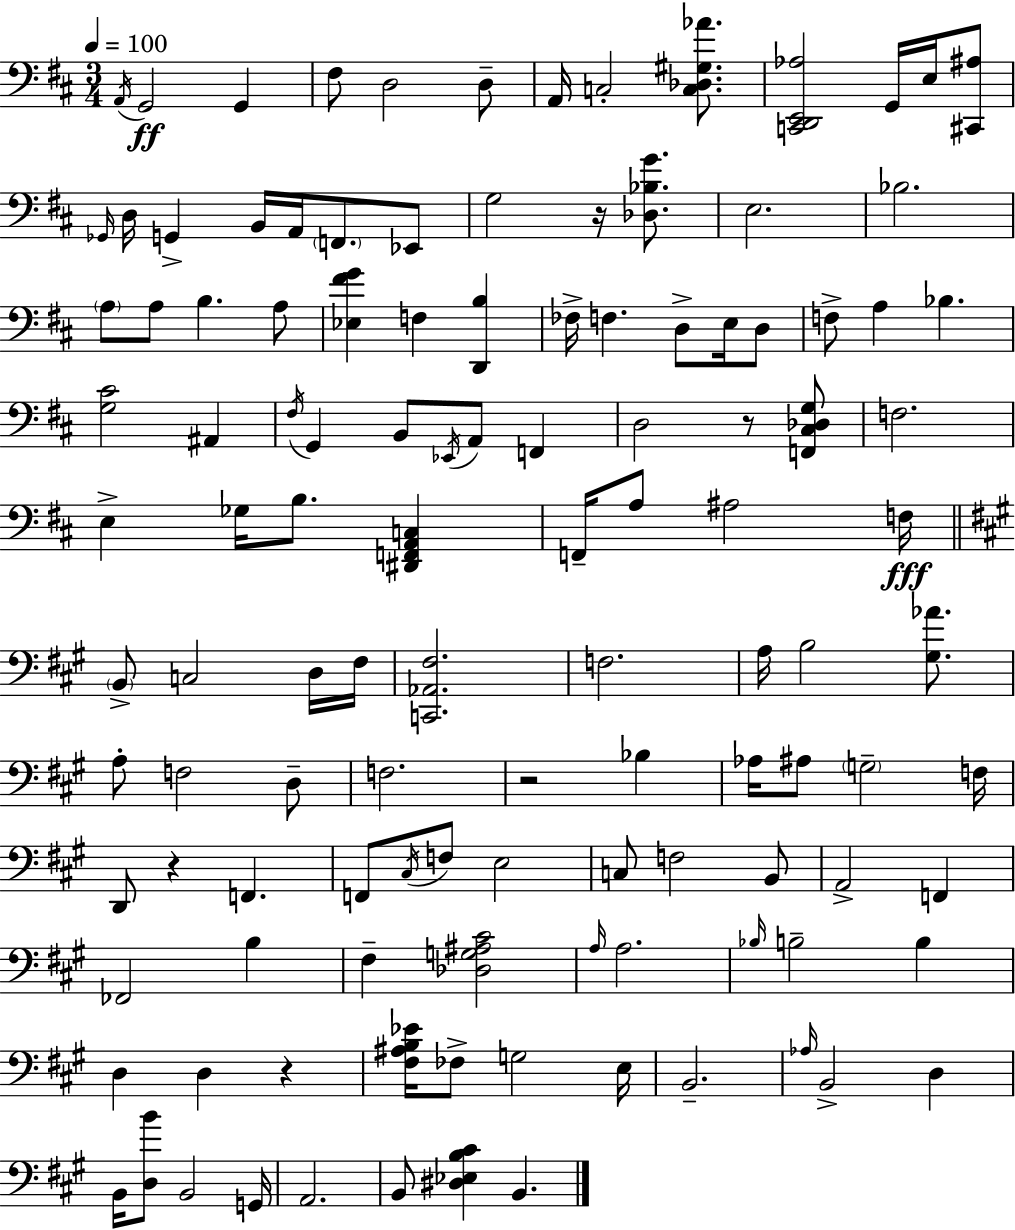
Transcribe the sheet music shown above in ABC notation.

X:1
T:
M:3/4
L:1/8
Q:1/4=100
K:D clef=bass
{/A,,/2} !ff!G,,4 G,,2 | F, D,4 !tenuto!D, | A,,/2 .=C,4 [=C,_D,^G,_A]3/2 | [=C,,D,,E,,_A,]4 G,,/2 E,/2 [^C,,^A,] |
{_G,,/2} D,/2 !accent!=G,,2 B,,/2 A,,/2 =F,,3/2 _E,, | G,4 z/2 [_D,_B,G]3/2 | E,6 | _B,6 |
A, A, B,3 A, | [_E,FG]2 =F,2 [D,,B,]2 | !accent!_F,/2 =F,3 !accent!D, E,/2 D, | !accent!=F, A,2 _B,3 |
[G,C]4 ^A,,2 | {/F,/2} G,,2 B,, {/_E,,/2} A,, =F,,2 | D,4 z [=F,,C,_D,G,] | =F,6 |
!accent!E,2 _G,/2 B,3/2 [^D,,=F,,A,,=C,]2 | !tenuto!=F,,/2 A, ^A,4 !fff!=F,/2 ||
K:A clef=bass
!accent!B,, =C,4 D,/2 F,/2 | [=C,,_A,,F,]6 | =F,6 | A,/2 B,4 [G,_A]3/2 |
.A, =F,4 !tenuto!D, | =F,6 | z4 _B,2 | _A,/2 ^A, !tenuto!=G,4 =F,/2 |
D,, z2 =F,,3 | =F,, {/C,/2} =F, E,4 | =C, =F,4 B,, | !accent!A,,4 =F,,2 |
_F,,4 B,2 | !tenuto!F,2 [_D,=G,^A,C]4 | {A,/2} A,6 | {_B,/2} !tenuto!=B,4 =B,2 |
D,2 D,2 z2 | [F,^A,B,_E]/2 !accent!_F, =G,4 =E,/2 | !tenuto!B,,6 | {_A,/2} !accent!B,,4 D,2 |
B,,/2 [D,B] B,,4 =G,,/2 | A,,6 | B,, [^D,_E,B,C]2 B,,3 |]